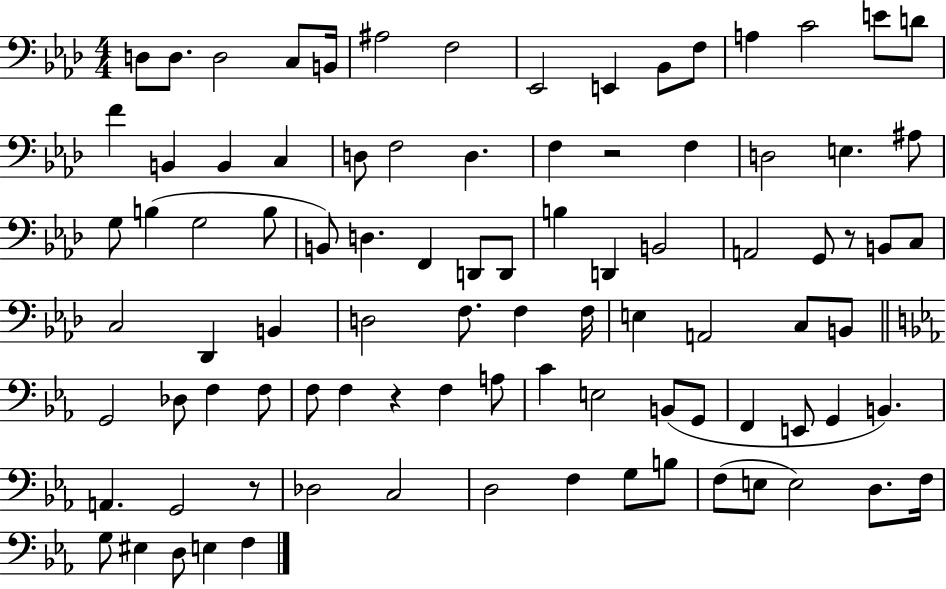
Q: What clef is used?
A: bass